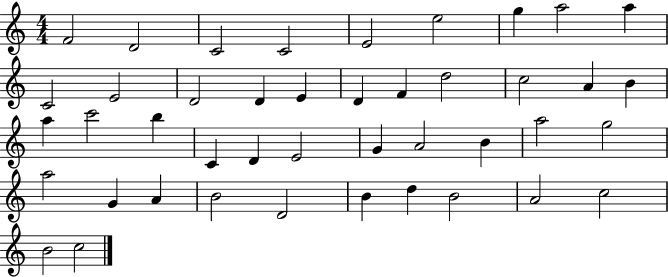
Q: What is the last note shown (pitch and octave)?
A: C5